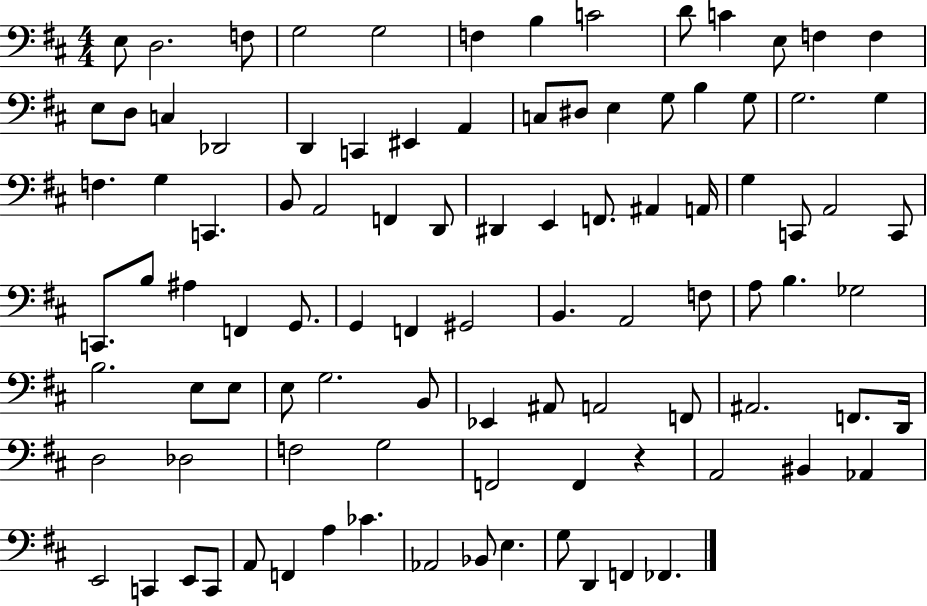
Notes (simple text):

E3/e D3/h. F3/e G3/h G3/h F3/q B3/q C4/h D4/e C4/q E3/e F3/q F3/q E3/e D3/e C3/q Db2/h D2/q C2/q E#2/q A2/q C3/e D#3/e E3/q G3/e B3/q G3/e G3/h. G3/q F3/q. G3/q C2/q. B2/e A2/h F2/q D2/e D#2/q E2/q F2/e. A#2/q A2/s G3/q C2/e A2/h C2/e C2/e. B3/e A#3/q F2/q G2/e. G2/q F2/q G#2/h B2/q. A2/h F3/e A3/e B3/q. Gb3/h B3/h. E3/e E3/e E3/e G3/h. B2/e Eb2/q A#2/e A2/h F2/e A#2/h. F2/e. D2/s D3/h Db3/h F3/h G3/h F2/h F2/q R/q A2/h B#2/q Ab2/q E2/h C2/q E2/e C2/e A2/e F2/q A3/q Cb4/q. Ab2/h Bb2/e E3/q. G3/e D2/q F2/q Fb2/q.